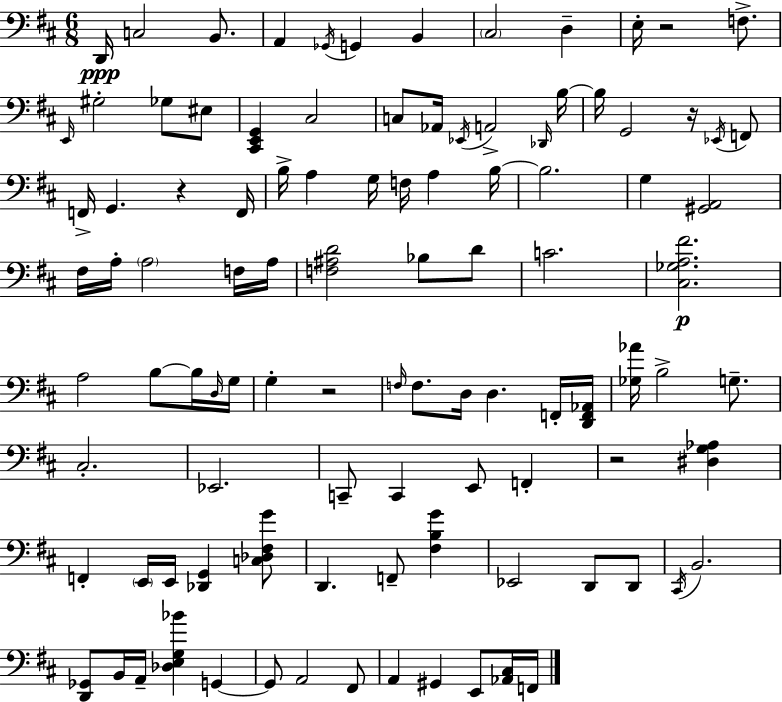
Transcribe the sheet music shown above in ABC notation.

X:1
T:
M:6/8
L:1/8
K:D clef=bass
!ppp!D,,/2 =C,4 B,,3/2 | A,,2 {/_G,,/2} =G,,2 B,,2 | C,4 !tenuto!D,2 | .E,/2 z4 !accent!=F,3/2 |
{E,,/2} .^G,4 _G, ^E, | [C,,E,,G,,]2 C,4 | =C, _A,,/2 {/_E,,/2} !accent!=A,,4 {_D,,/2} B,/2- | B,/2 G,,4 z/2 {/_E,,/2} =F,, |
!accent!=F,,/2 G,,3 z2 =F,,/2 | !accent!B,/2 A,2 G,/2 =F,/2 A,2 B,/2- | B,6 | G,2 [^G,,A,,]4 |
F,/2 .A,/2 A,4 =F,/2 A,/2 | [=F,^A,D]4 _B, D | =C6 | !p![C,_G,A,F]6 |
A,4 B,- B,/2 {D,/2} G,/2 | .G,2 z4 | {=F,/2} =F,3/2 D,/2 D,3 .=F,,/2 [D,,=F,,_A,,]/2 | [_G,_A]/2 !accent!B,4 !tenuto!=G,3/2 |
.C,6 | _E,,6 | !tenuto!=C,, =C,,2 E,, .=F,,2 | z4 [^D,G,_A,]2 |
.=F,,2 E,,/2 E,,/2 [_D,,G,,]2 [=C,_D,^F,G] | D,,3 !tenuto!=F,, [^F,B,G]2 | _E,,4 D,, D,, | {/C,,/2} B,,6 |
[D,,_G,,] B,,/2 !tenuto!A,,/2 [_D,E,=G,_B]2 =G,,2- | G,, A,,4 F,, | A,,2 ^G,,2 E,, [_A,,C,]/2 =F,,/2 |]